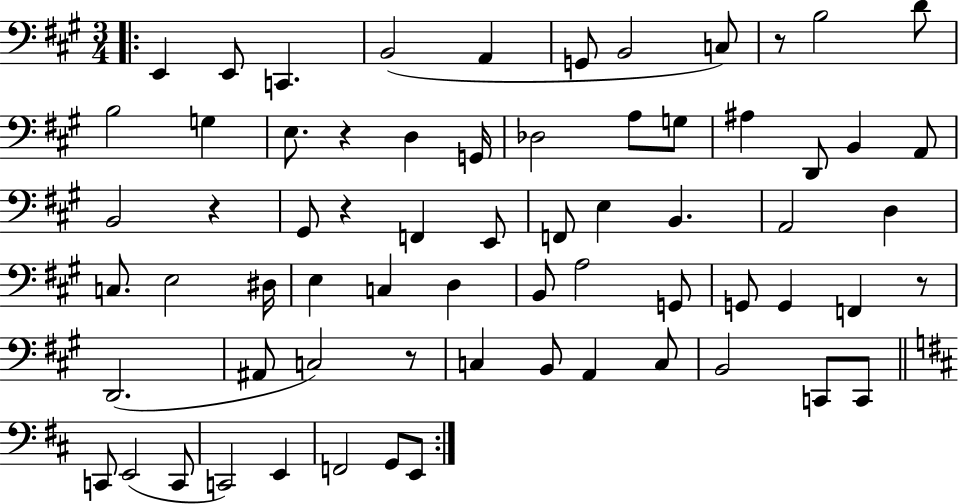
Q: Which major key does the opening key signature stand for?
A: A major